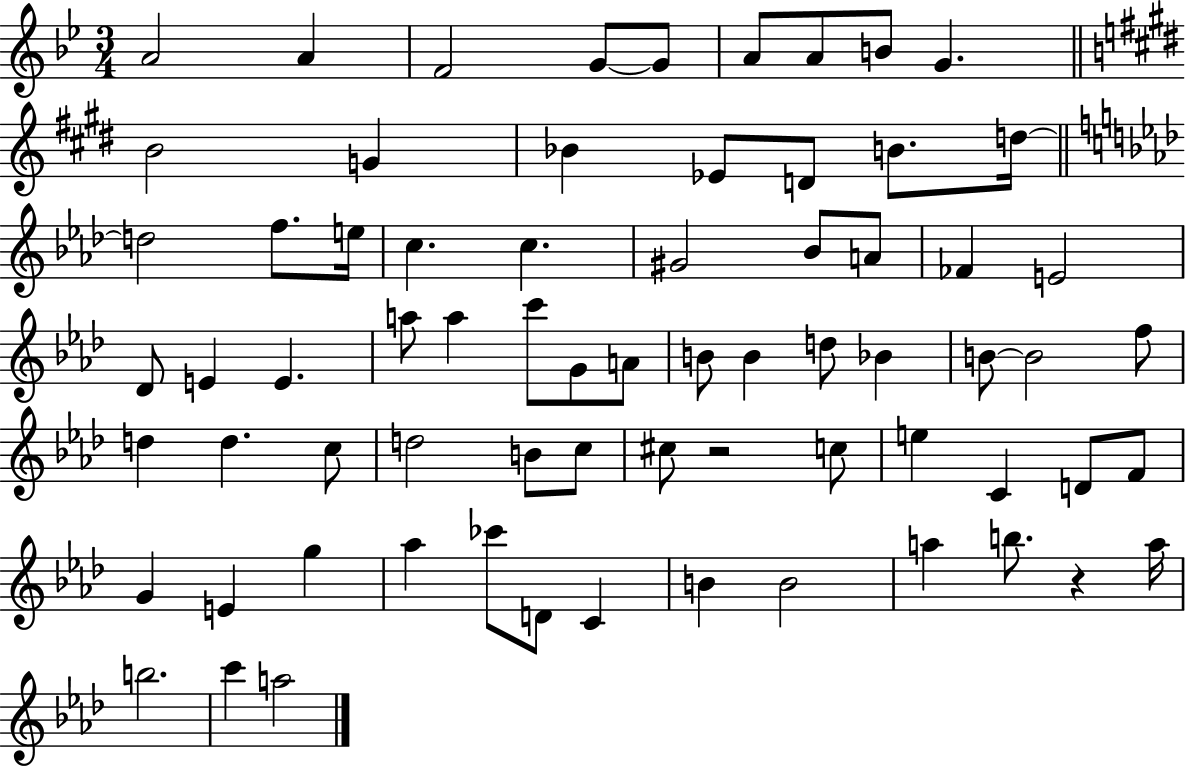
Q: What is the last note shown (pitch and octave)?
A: A5